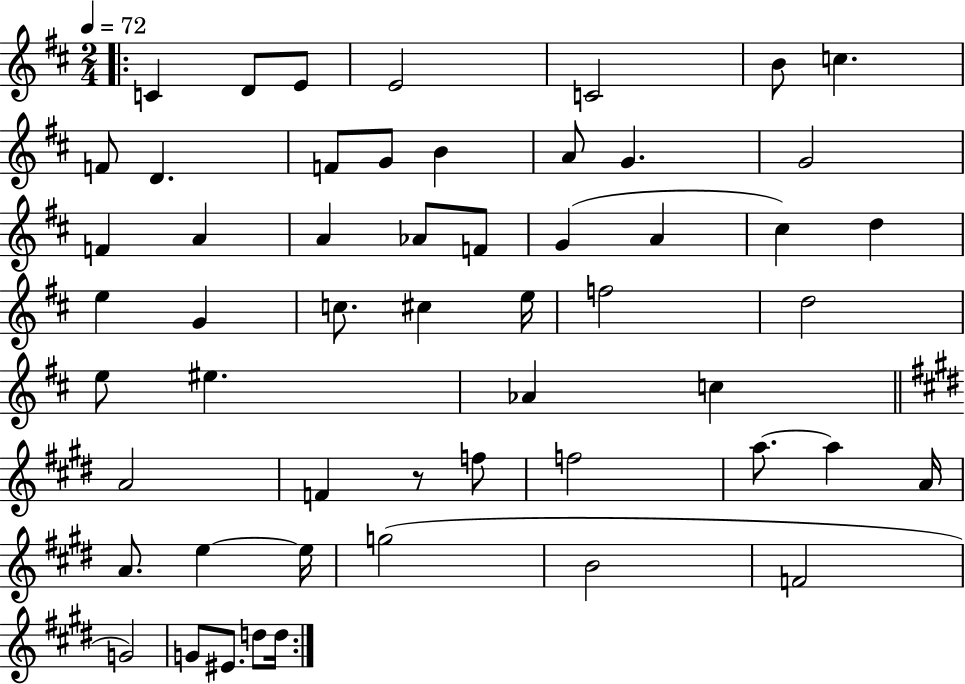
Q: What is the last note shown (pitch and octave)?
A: D5